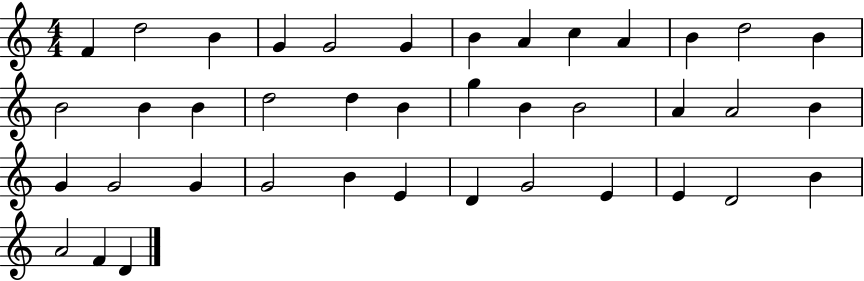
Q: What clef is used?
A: treble